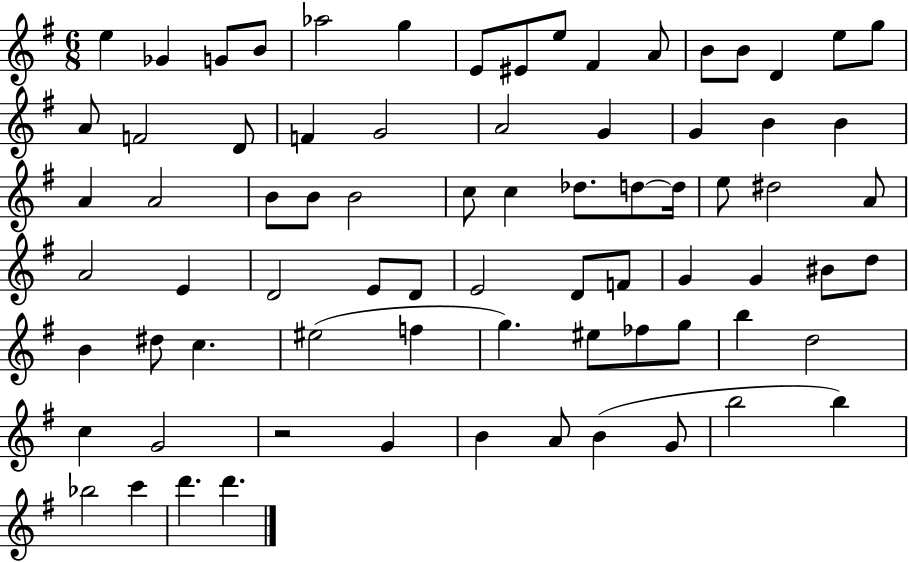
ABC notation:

X:1
T:
M:6/8
L:1/8
K:G
e2 _G2 =G B | _a4 g2 | E ^E =e F2 A | B B D2 e g |
A =F4 D | =F2 G4 | A4 G2 | G2 B2 B2 |
A2 A4 | B B B4 | c c2 _d3/2 =d- =d/2 | e ^d4 A |
A4 E2 | D4 E D | E4 D =F | G2 G2 ^B d |
B2 ^d c3 | (^e4 =f2 | g3) ^e _f g | b2 d4 |
c2 G4 | z4 G2 | B2 A (B2 G | b4 b2) |
_b4 c'2 | d'3 d'3 |]